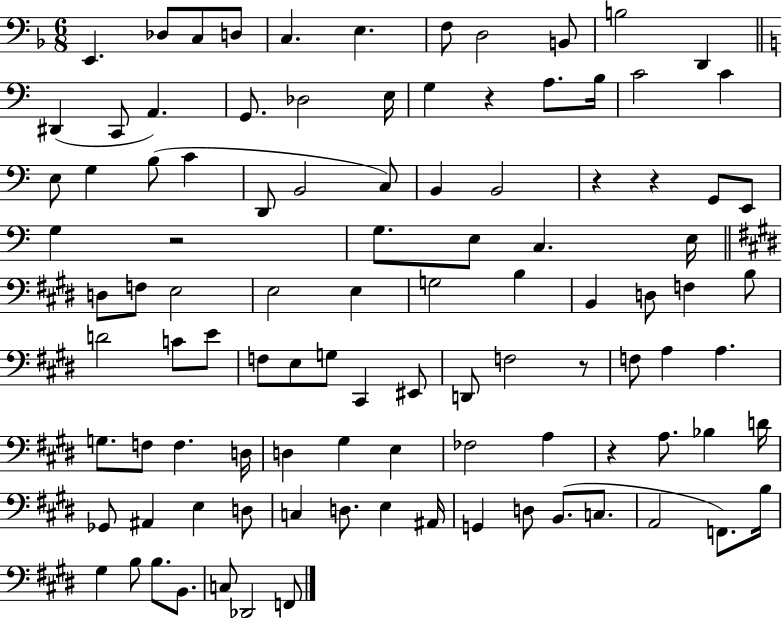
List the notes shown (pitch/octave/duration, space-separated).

E2/q. Db3/e C3/e D3/e C3/q. E3/q. F3/e D3/h B2/e B3/h D2/q D#2/q C2/e A2/q. G2/e. Db3/h E3/s G3/q R/q A3/e. B3/s C4/h C4/q E3/e G3/q B3/e C4/q D2/e B2/h C3/e B2/q B2/h R/q R/q G2/e E2/e G3/q R/h G3/e. E3/e C3/q. E3/s D3/e F3/e E3/h E3/h E3/q G3/h B3/q B2/q D3/e F3/q B3/e D4/h C4/e E4/e F3/e E3/e G3/e C#2/q E#2/e D2/e F3/h R/e F3/e A3/q A3/q. G3/e. F3/e F3/q. D3/s D3/q G#3/q E3/q Fb3/h A3/q R/q A3/e. Bb3/q D4/s Gb2/e A#2/q E3/q D3/e C3/q D3/e. E3/q A#2/s G2/q D3/e B2/e. C3/e. A2/h F2/e. B3/s G#3/q B3/e B3/e. B2/e. C3/e Db2/h F2/e